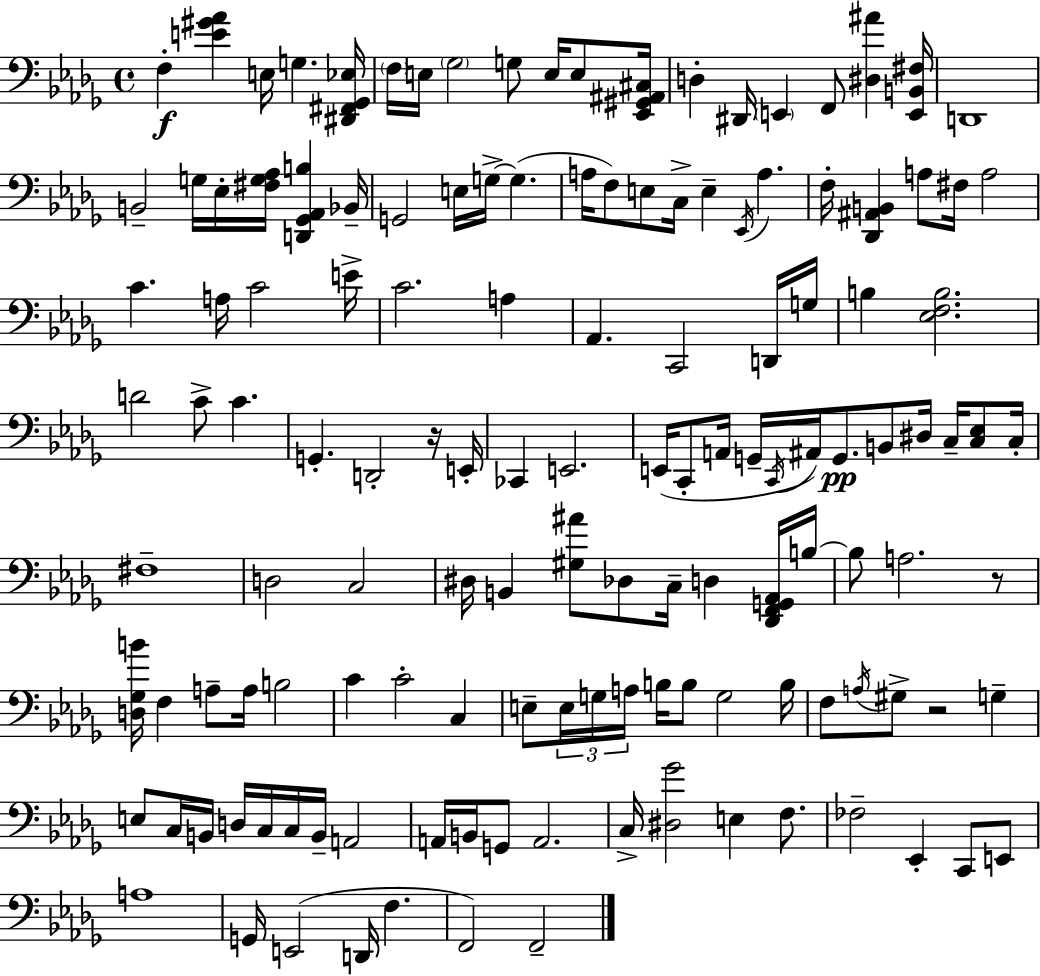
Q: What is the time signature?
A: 4/4